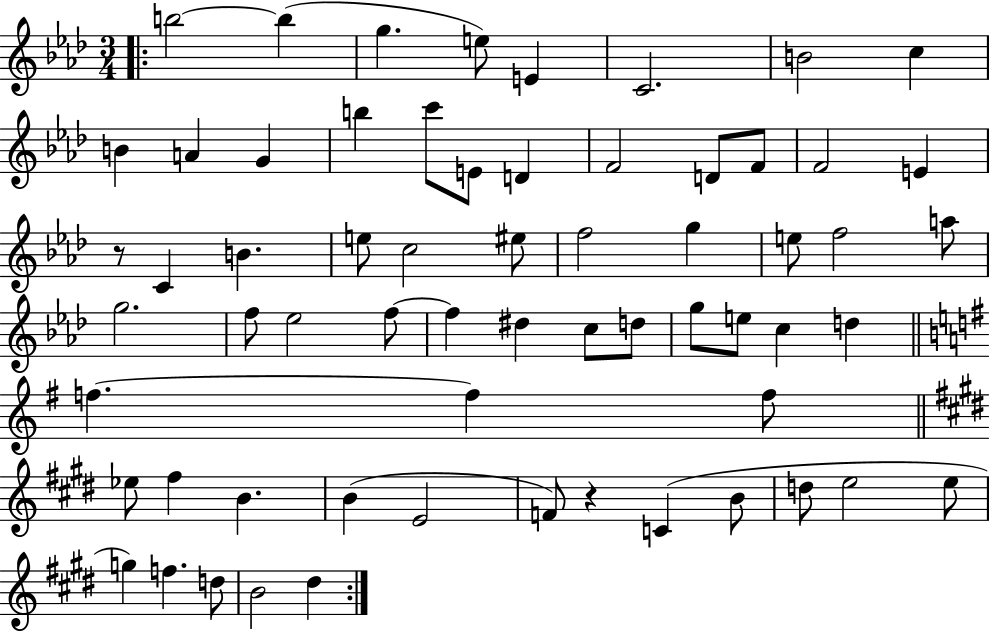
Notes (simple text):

B5/h B5/q G5/q. E5/e E4/q C4/h. B4/h C5/q B4/q A4/q G4/q B5/q C6/e E4/e D4/q F4/h D4/e F4/e F4/h E4/q R/e C4/q B4/q. E5/e C5/h E#5/e F5/h G5/q E5/e F5/h A5/e G5/h. F5/e Eb5/h F5/e F5/q D#5/q C5/e D5/e G5/e E5/e C5/q D5/q F5/q. F5/q F5/e Eb5/e F#5/q B4/q. B4/q E4/h F4/e R/q C4/q B4/e D5/e E5/h E5/e G5/q F5/q. D5/e B4/h D#5/q